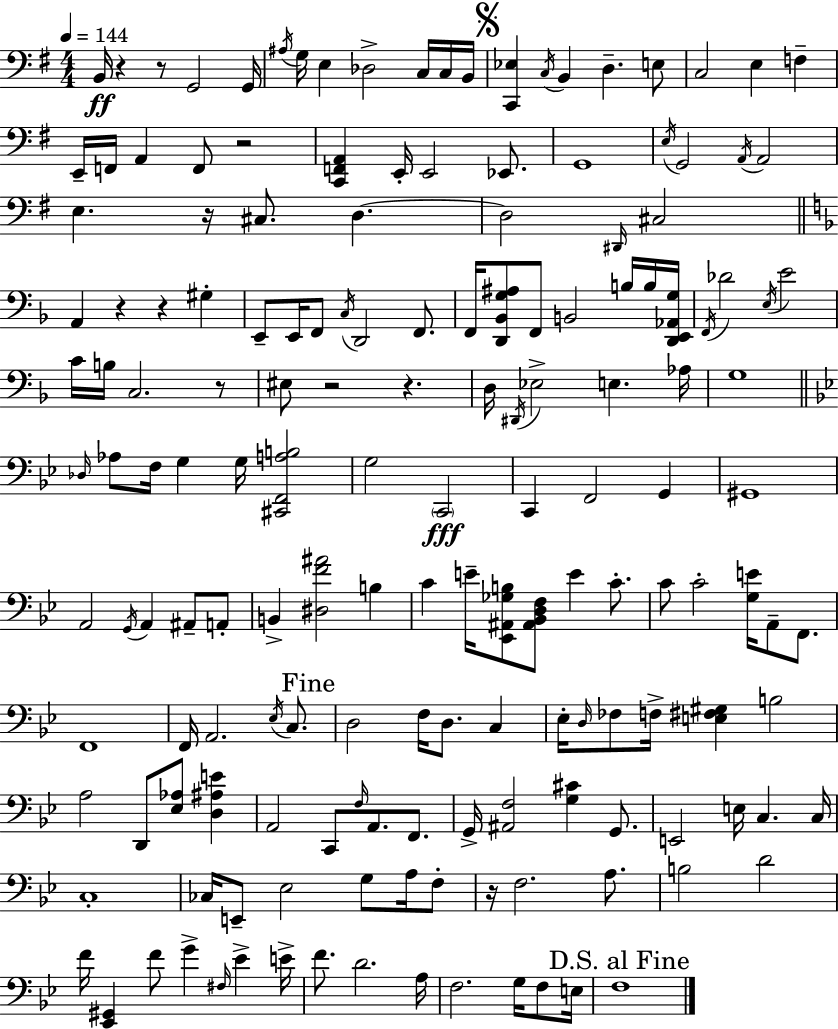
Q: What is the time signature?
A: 4/4